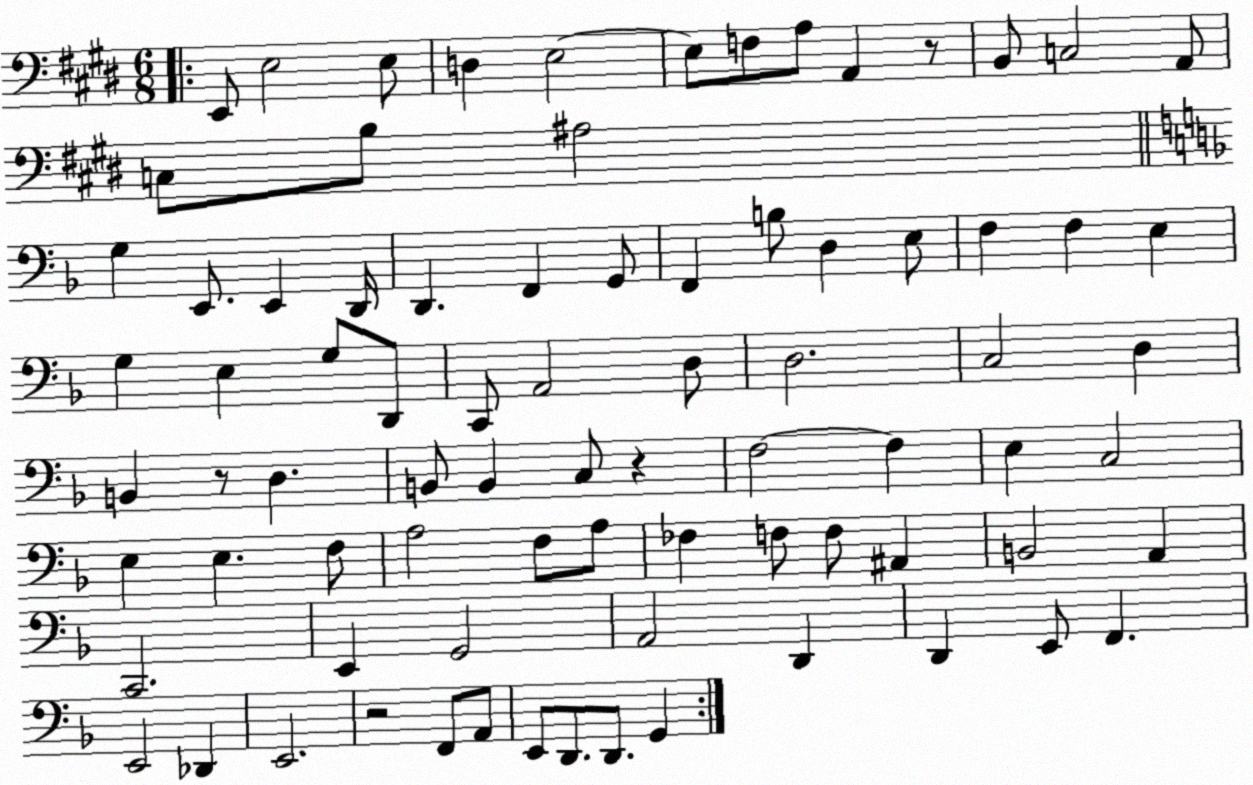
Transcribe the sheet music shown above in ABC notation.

X:1
T:
M:6/8
L:1/8
K:E clef=bass
|: E,, E,4 E, | =D,2 E,4- | E, =F, A, A,,2 z | B,, =C,4 A,, |
=C, B, ^A,4 ||
K:F clef=bass
G,2 E,,3/2 E,,2 D,,/2 | D,,3 F,,2 G,, | F,,2 =B, D,2 E, | F,2 F,2 E,2 |
G,2 E,2 G, D,, | C,, A,,4 D, | D,6 | C,4 D,2 |
=B,,2 z D,3 | =B,, =B,,2 C, z2 | F,4- F,2 | E,2 C,4 |
E,2 E,3 F, | A,4 F, A, | _F,2 =F, =F, ^A,,2 | =B,,4 A,,2 |
C,,6 | E,,2 G,,4 | A,,4 D,,2 | D,,2 E,, F,,3 |
E,,4 _D,,2 | E,,6 | z4 F,, A,, | E,, D,,3/2 D,,3/2 G,,2 :|